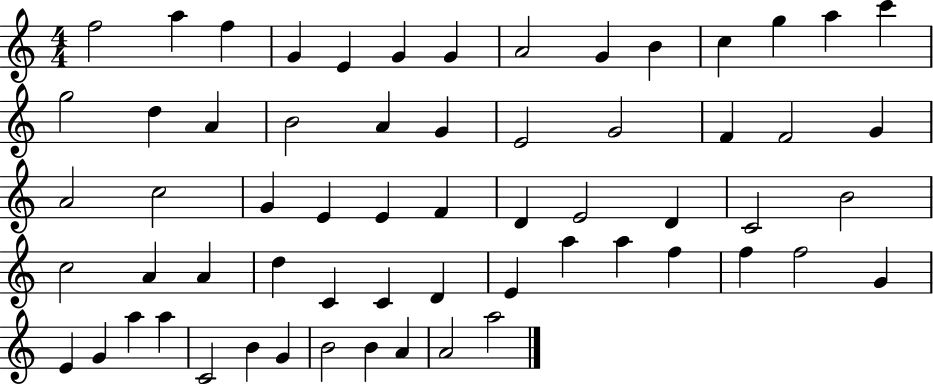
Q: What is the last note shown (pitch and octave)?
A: A5